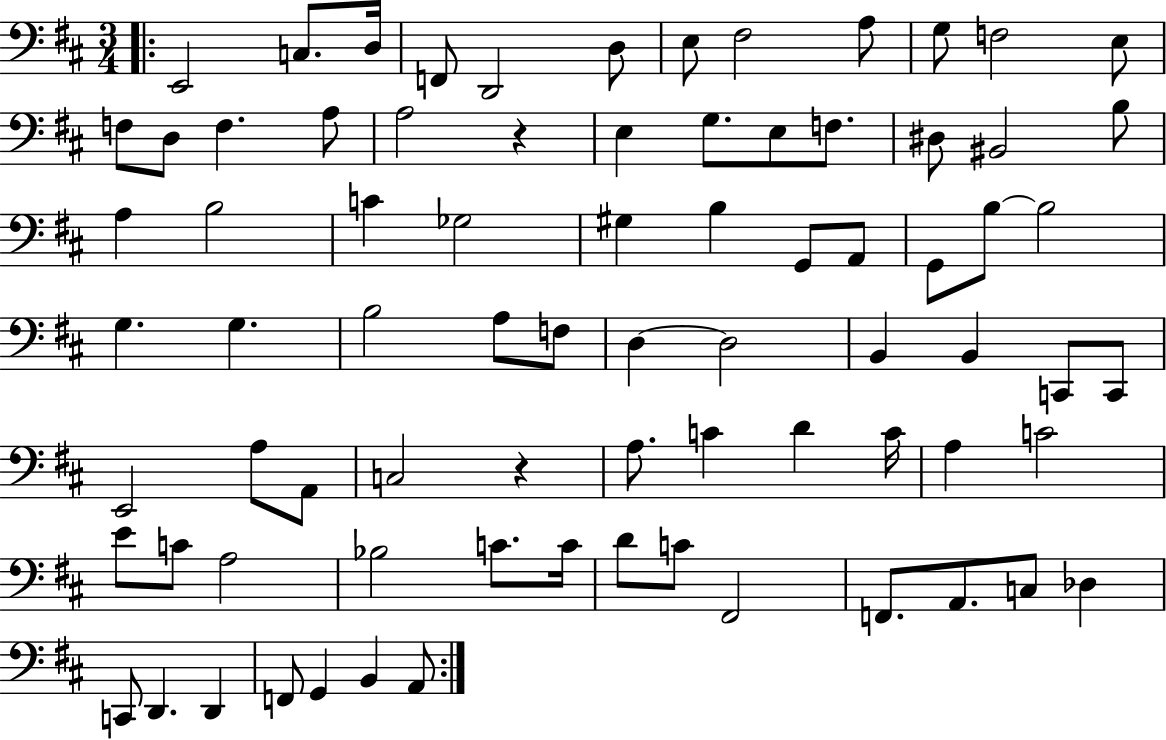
{
  \clef bass
  \numericTimeSignature
  \time 3/4
  \key d \major
  \repeat volta 2 { \bar ".|:" e,2 c8. d16 | f,8 d,2 d8 | e8 fis2 a8 | g8 f2 e8 | \break f8 d8 f4. a8 | a2 r4 | e4 g8. e8 f8. | dis8 bis,2 b8 | \break a4 b2 | c'4 ges2 | gis4 b4 g,8 a,8 | g,8 b8~ b2 | \break g4. g4. | b2 a8 f8 | d4~ d2 | b,4 b,4 c,8 c,8 | \break e,2 a8 a,8 | c2 r4 | a8. c'4 d'4 c'16 | a4 c'2 | \break e'8 c'8 a2 | bes2 c'8. c'16 | d'8 c'8 fis,2 | f,8. a,8. c8 des4 | \break c,8 d,4. d,4 | f,8 g,4 b,4 a,8 | }
}